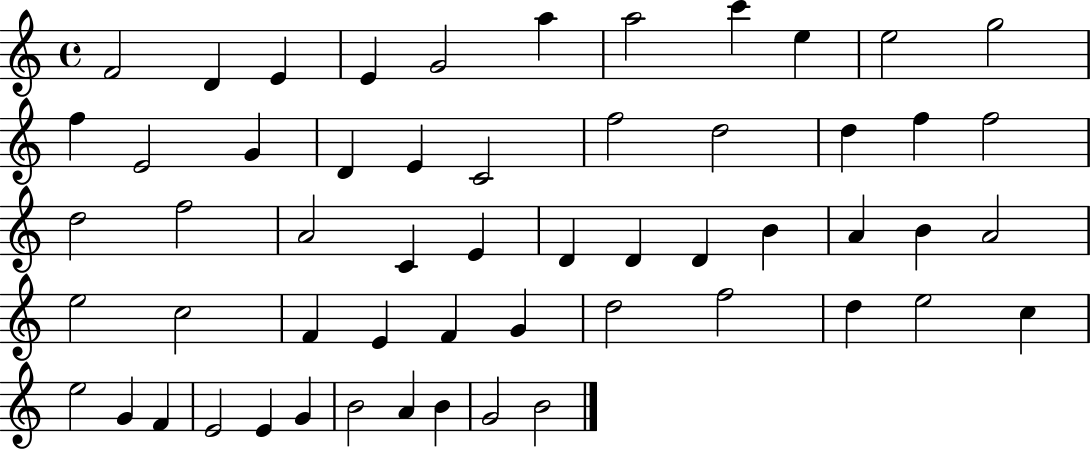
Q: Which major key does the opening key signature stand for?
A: C major